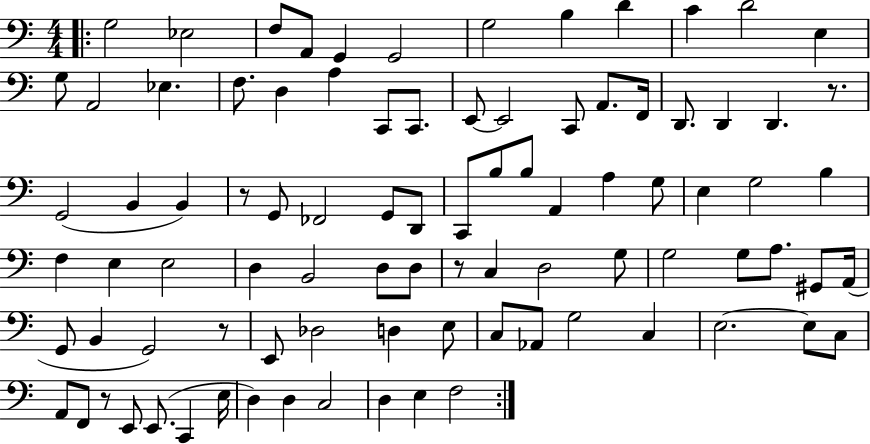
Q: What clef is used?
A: bass